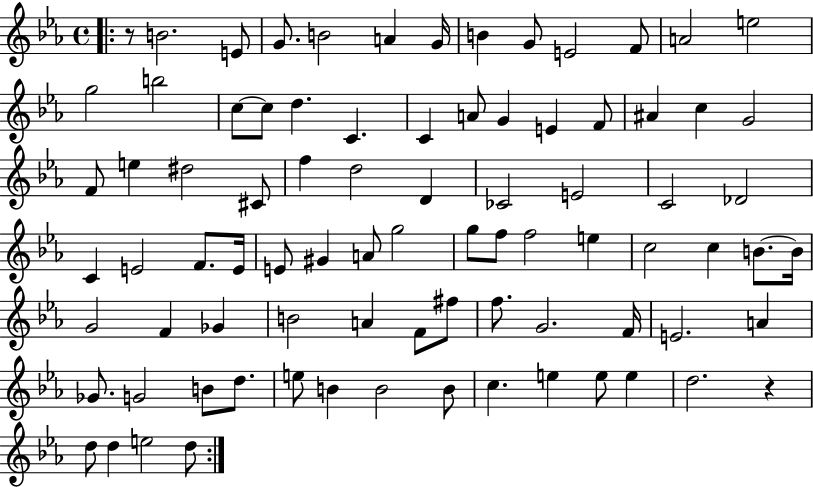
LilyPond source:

{
  \clef treble
  \time 4/4
  \defaultTimeSignature
  \key ees \major
  \repeat volta 2 { \bar ".|:" r8 b'2. e'8 | g'8. b'2 a'4 g'16 | b'4 g'8 e'2 f'8 | a'2 e''2 | \break g''2 b''2 | c''8~ c''8 d''4. c'4. | c'4 a'8 g'4 e'4 f'8 | ais'4 c''4 g'2 | \break f'8 e''4 dis''2 cis'8 | f''4 d''2 d'4 | ces'2 e'2 | c'2 des'2 | \break c'4 e'2 f'8. e'16 | e'8 gis'4 a'8 g''2 | g''8 f''8 f''2 e''4 | c''2 c''4 b'8.~ b'16 | \break g'2 f'4 ges'4 | b'2 a'4 f'8 fis''8 | f''8. g'2. f'16 | e'2. a'4 | \break ges'8. g'2 b'8 d''8. | e''8 b'4 b'2 b'8 | c''4. e''4 e''8 e''4 | d''2. r4 | \break d''8 d''4 e''2 d''8 | }
}